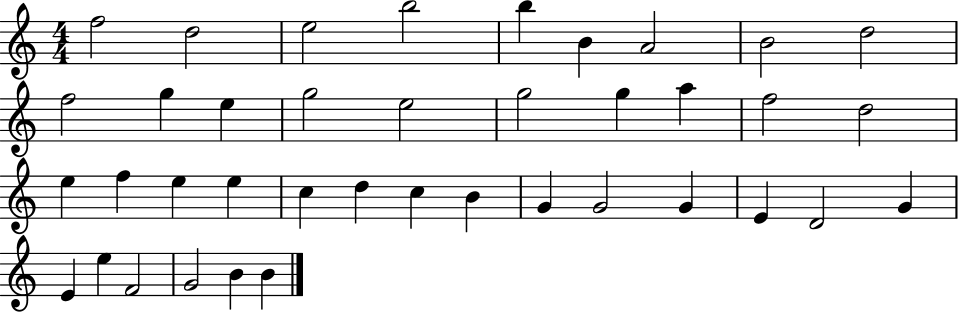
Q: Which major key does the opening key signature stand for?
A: C major